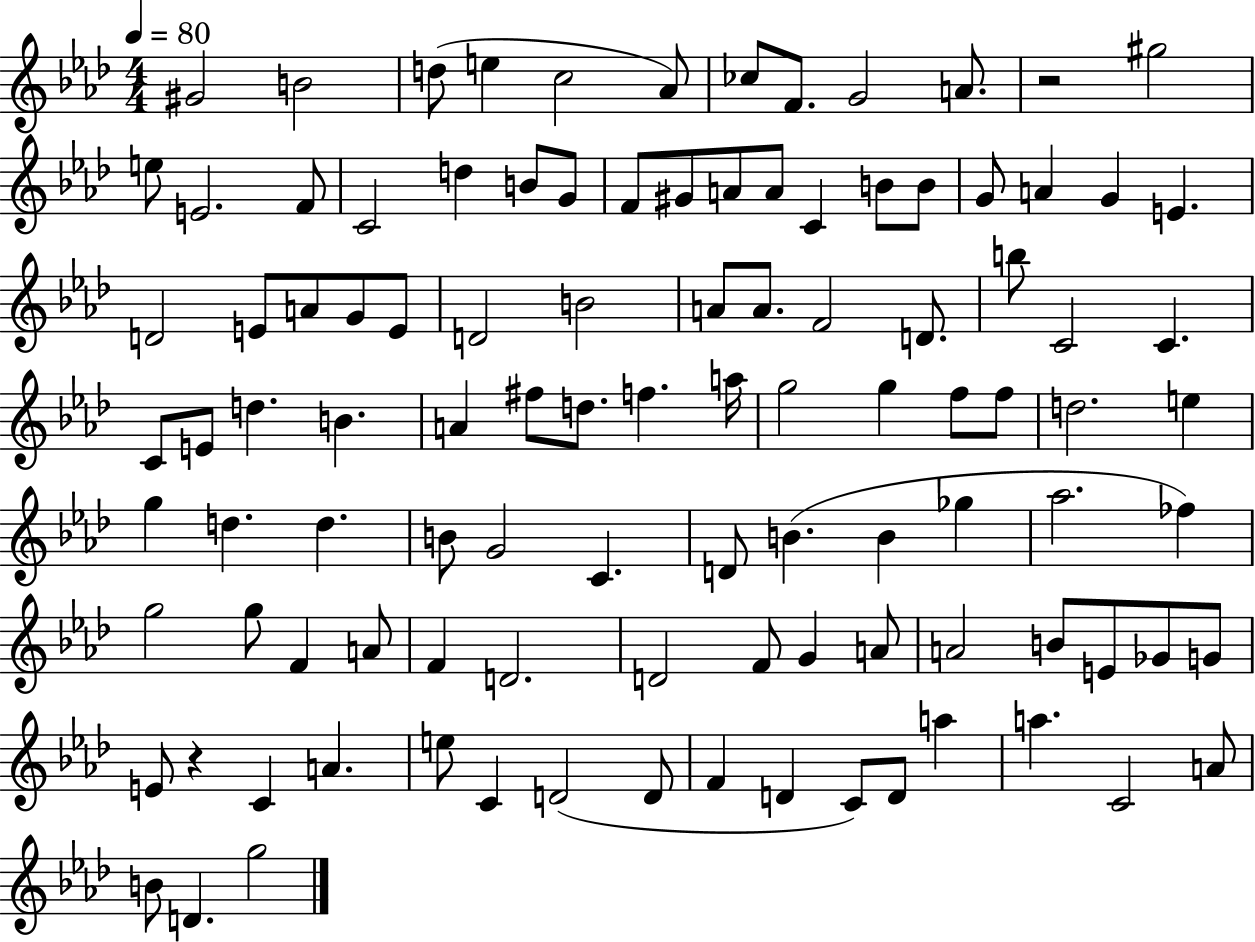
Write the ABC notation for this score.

X:1
T:
M:4/4
L:1/8
Q:1/4=80
K:Ab
^G4 =B4 | (=d =e2 c4 A) | _c F3/2 G4 =A3/2 | z4 ^g4 |
=e =E6 F | C4 =d2 =B G | F ^G =A =A C2 =B =B | G =A2 G2 =E3 |
=D4 =E =A G =E | =D4 =B4 | =A =A3/2 F4 =D3/2 | =b C4 C3 |
C =E =d3 =B3 | =A2 ^f =d3/2 =f3 =a/2 | g4 g2 f f | =d6 =e2 |
g2 =d3 =d3 | =B G4 C3 | =D (=B3 =B2 _g2 | a6 _f2) |
g4 g F2 =A | F2 =D6 | =D4 F G2 =A | =A4 =B =E _G =G |
=E z2 C2 =A3 | =e C2 (=D4 =D | F2 =D2 C) =D =a2 | =a3 C4 =A |
=B =D3 g4 |]